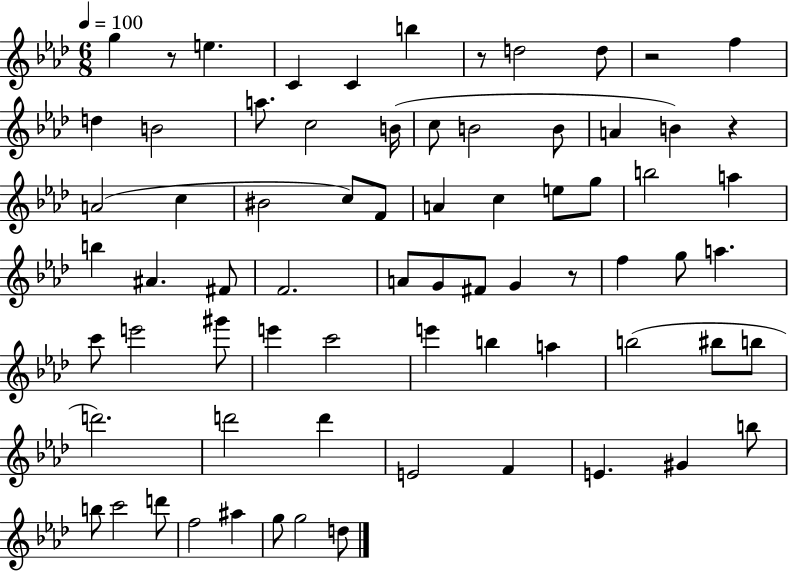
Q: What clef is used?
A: treble